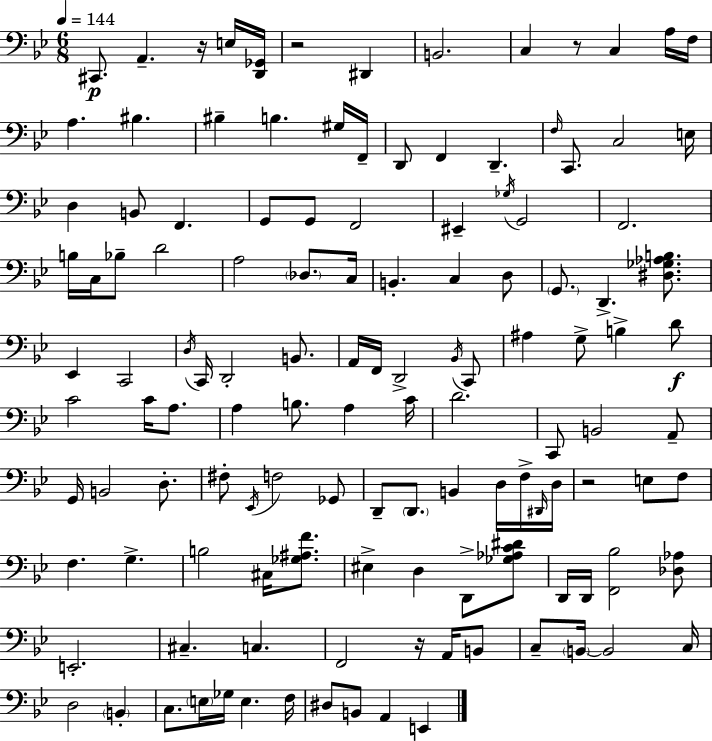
{
  \clef bass
  \numericTimeSignature
  \time 6/8
  \key bes \major
  \tempo 4 = 144
  cis,8.\p a,4.-- r16 e16 <d, ges,>16 | r2 dis,4 | b,2. | c4 r8 c4 a16 f16 | \break a4. bis4. | bis4-- b4. gis16 f,16-- | d,8 f,4 d,4.-- | \grace { f16 } c,8. c2 e16 | \break d4 b,8 f,4. | g,8 g,8 f,2 | eis,4-- \acciaccatura { ges16 } g,2 | f,2. | \break b16 c16 bes8-- d'2 | a2 \parenthesize des8. c16 | b,4.-. c4 d8 | \parenthesize g,8. d,4.-> <dis ges aes b>8. | \break ees,4 c,2 | \acciaccatura { d16 } c,16 d,2-. b,8. | a,16 f,16 d,2-> \acciaccatura { bes,16 } c,8 | ais4 g8-> b4-> d'8\f | \break c'2 c'16 a8. | a4 b8. a4 c'16 | d'2. | c,8 b,2 a,8-- | \break g,16 b,2 d8.-. | fis8-. \acciaccatura { ees,16 } f2 ges,8 | d,8-- \parenthesize d,8. b,4 d16 f16-> \grace { dis,16 } d16 | r2 e8 f8 | \break f4. g4.-> | b2 cis16 <ges ais f'>8. | eis4-> d4 d,8-> <ges aes c' dis'>8 | d,16 d,16 <f, bes>2 <des aes>8 | \break e,2.-. | cis4.-- c4. | f,2 r16 a,16 b,8 | c8-- \parenthesize b,16~ b,2 c16 | \break d2 \parenthesize b,4-. | c8. \parenthesize e16 ges16 e4. f16 | dis8 b,8 a,4 e,4 | \bar "|."
}